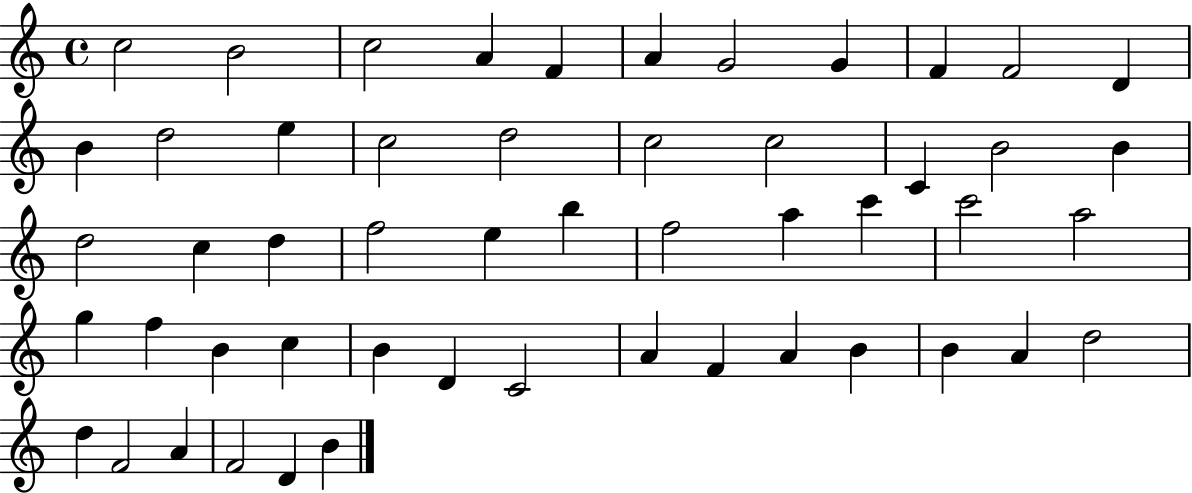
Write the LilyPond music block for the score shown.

{
  \clef treble
  \time 4/4
  \defaultTimeSignature
  \key c \major
  c''2 b'2 | c''2 a'4 f'4 | a'4 g'2 g'4 | f'4 f'2 d'4 | \break b'4 d''2 e''4 | c''2 d''2 | c''2 c''2 | c'4 b'2 b'4 | \break d''2 c''4 d''4 | f''2 e''4 b''4 | f''2 a''4 c'''4 | c'''2 a''2 | \break g''4 f''4 b'4 c''4 | b'4 d'4 c'2 | a'4 f'4 a'4 b'4 | b'4 a'4 d''2 | \break d''4 f'2 a'4 | f'2 d'4 b'4 | \bar "|."
}